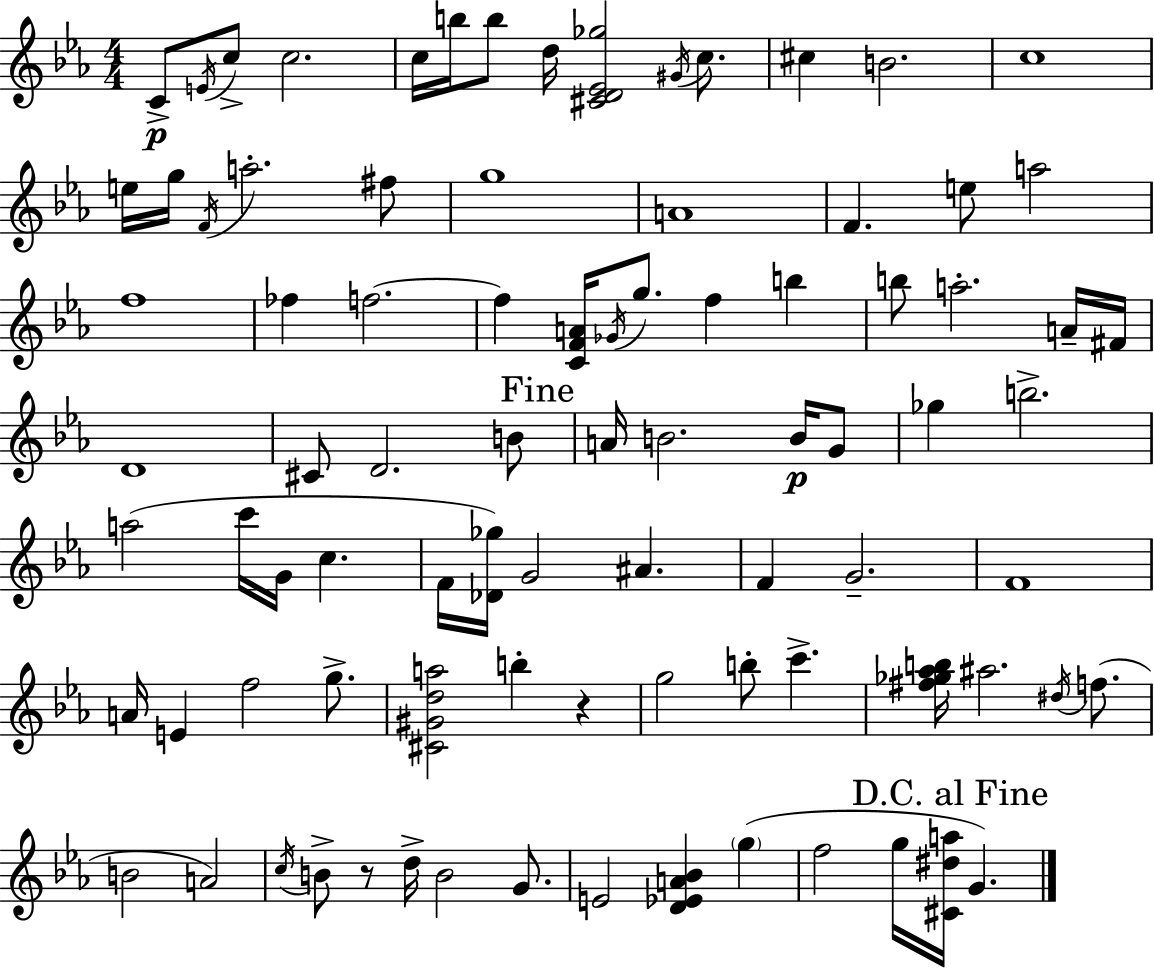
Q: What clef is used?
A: treble